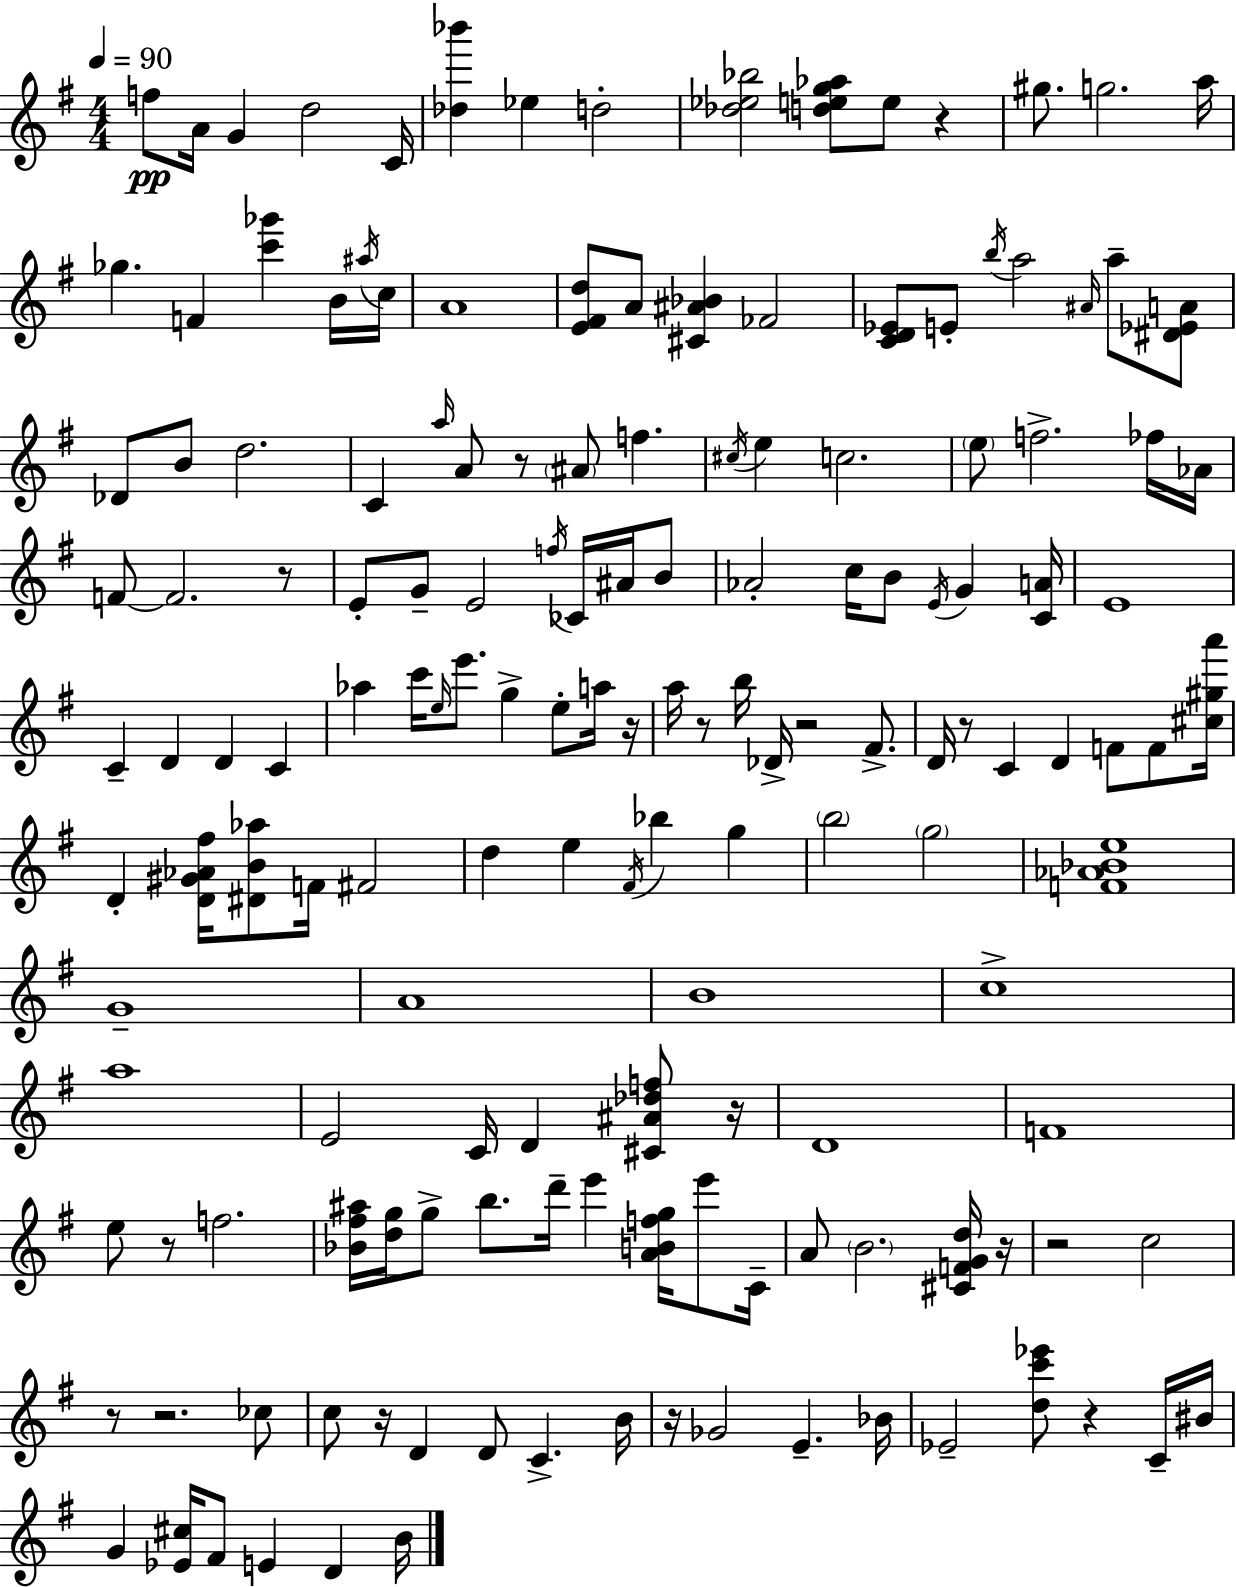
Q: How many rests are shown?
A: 16